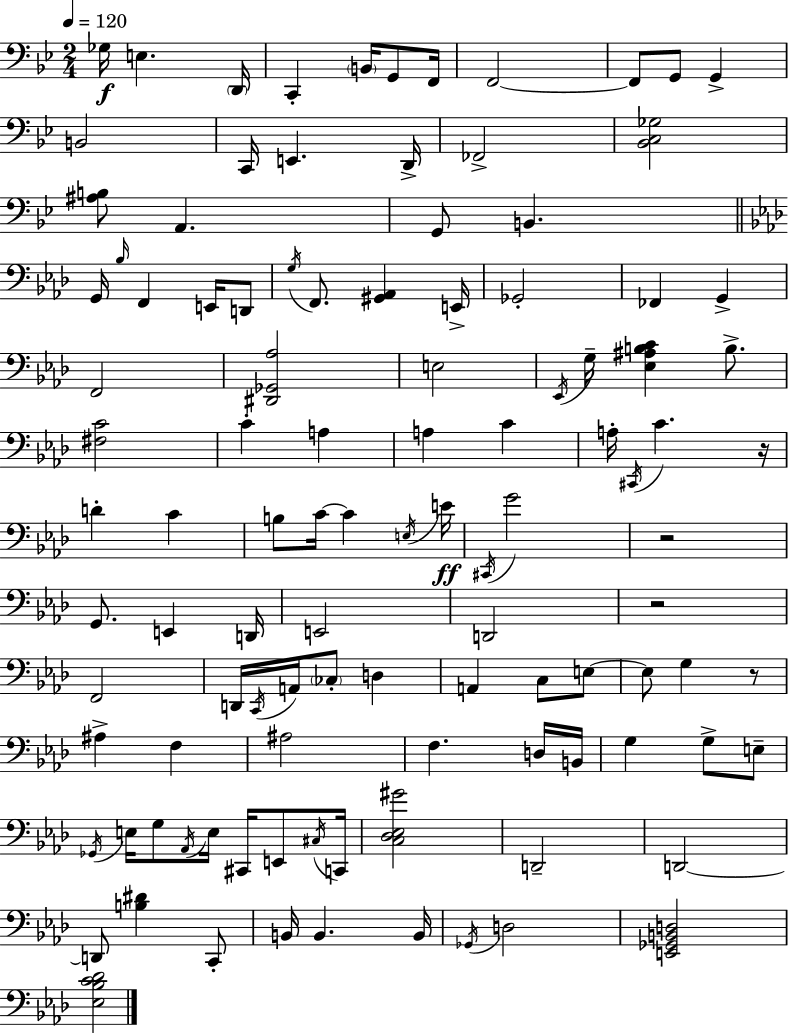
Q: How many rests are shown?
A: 4